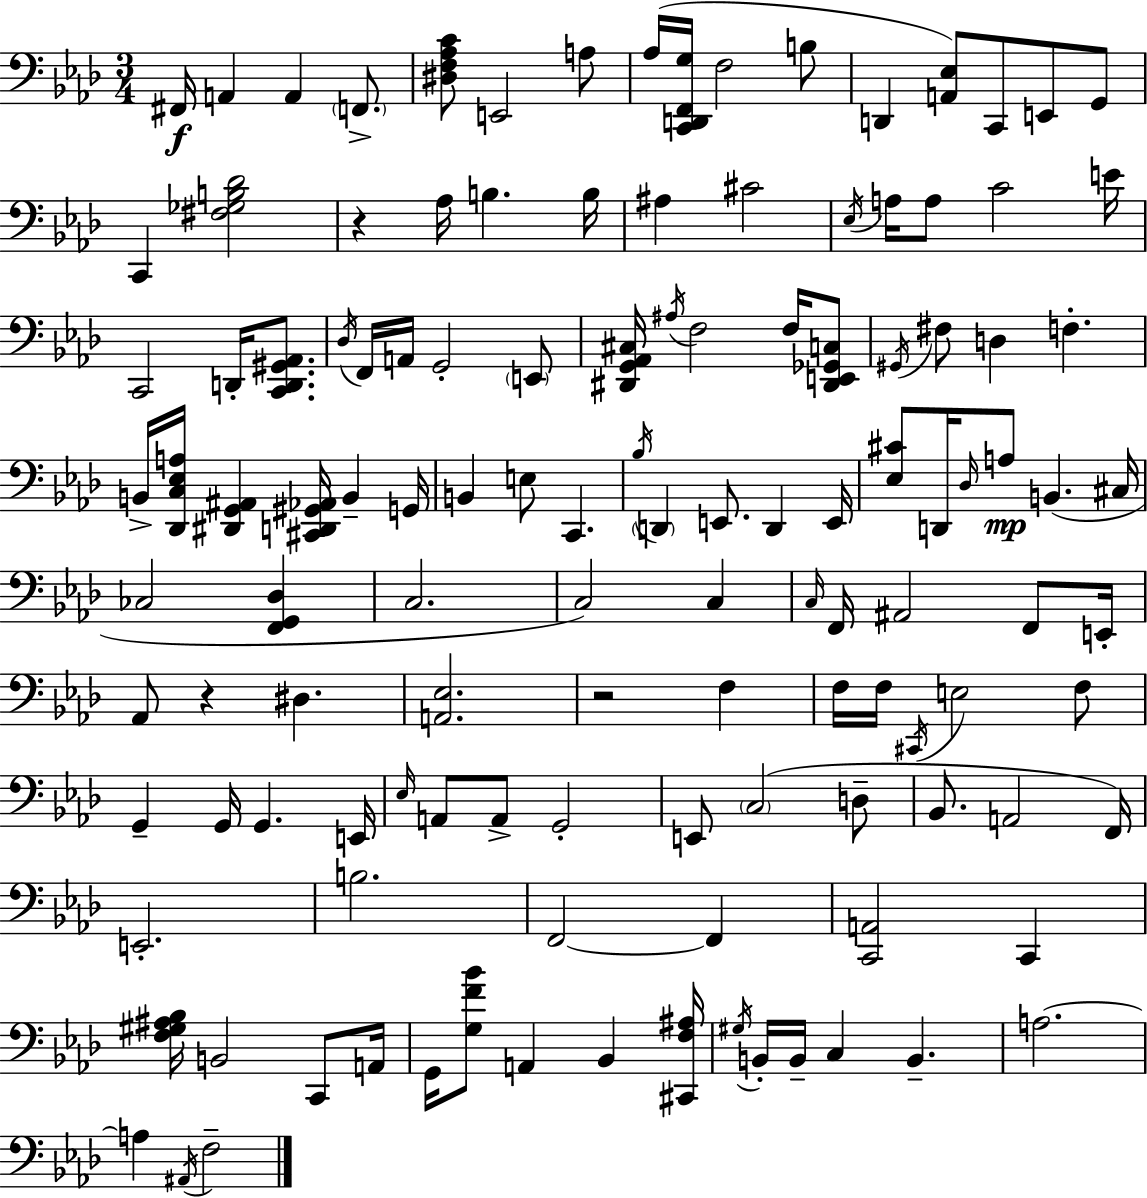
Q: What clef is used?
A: bass